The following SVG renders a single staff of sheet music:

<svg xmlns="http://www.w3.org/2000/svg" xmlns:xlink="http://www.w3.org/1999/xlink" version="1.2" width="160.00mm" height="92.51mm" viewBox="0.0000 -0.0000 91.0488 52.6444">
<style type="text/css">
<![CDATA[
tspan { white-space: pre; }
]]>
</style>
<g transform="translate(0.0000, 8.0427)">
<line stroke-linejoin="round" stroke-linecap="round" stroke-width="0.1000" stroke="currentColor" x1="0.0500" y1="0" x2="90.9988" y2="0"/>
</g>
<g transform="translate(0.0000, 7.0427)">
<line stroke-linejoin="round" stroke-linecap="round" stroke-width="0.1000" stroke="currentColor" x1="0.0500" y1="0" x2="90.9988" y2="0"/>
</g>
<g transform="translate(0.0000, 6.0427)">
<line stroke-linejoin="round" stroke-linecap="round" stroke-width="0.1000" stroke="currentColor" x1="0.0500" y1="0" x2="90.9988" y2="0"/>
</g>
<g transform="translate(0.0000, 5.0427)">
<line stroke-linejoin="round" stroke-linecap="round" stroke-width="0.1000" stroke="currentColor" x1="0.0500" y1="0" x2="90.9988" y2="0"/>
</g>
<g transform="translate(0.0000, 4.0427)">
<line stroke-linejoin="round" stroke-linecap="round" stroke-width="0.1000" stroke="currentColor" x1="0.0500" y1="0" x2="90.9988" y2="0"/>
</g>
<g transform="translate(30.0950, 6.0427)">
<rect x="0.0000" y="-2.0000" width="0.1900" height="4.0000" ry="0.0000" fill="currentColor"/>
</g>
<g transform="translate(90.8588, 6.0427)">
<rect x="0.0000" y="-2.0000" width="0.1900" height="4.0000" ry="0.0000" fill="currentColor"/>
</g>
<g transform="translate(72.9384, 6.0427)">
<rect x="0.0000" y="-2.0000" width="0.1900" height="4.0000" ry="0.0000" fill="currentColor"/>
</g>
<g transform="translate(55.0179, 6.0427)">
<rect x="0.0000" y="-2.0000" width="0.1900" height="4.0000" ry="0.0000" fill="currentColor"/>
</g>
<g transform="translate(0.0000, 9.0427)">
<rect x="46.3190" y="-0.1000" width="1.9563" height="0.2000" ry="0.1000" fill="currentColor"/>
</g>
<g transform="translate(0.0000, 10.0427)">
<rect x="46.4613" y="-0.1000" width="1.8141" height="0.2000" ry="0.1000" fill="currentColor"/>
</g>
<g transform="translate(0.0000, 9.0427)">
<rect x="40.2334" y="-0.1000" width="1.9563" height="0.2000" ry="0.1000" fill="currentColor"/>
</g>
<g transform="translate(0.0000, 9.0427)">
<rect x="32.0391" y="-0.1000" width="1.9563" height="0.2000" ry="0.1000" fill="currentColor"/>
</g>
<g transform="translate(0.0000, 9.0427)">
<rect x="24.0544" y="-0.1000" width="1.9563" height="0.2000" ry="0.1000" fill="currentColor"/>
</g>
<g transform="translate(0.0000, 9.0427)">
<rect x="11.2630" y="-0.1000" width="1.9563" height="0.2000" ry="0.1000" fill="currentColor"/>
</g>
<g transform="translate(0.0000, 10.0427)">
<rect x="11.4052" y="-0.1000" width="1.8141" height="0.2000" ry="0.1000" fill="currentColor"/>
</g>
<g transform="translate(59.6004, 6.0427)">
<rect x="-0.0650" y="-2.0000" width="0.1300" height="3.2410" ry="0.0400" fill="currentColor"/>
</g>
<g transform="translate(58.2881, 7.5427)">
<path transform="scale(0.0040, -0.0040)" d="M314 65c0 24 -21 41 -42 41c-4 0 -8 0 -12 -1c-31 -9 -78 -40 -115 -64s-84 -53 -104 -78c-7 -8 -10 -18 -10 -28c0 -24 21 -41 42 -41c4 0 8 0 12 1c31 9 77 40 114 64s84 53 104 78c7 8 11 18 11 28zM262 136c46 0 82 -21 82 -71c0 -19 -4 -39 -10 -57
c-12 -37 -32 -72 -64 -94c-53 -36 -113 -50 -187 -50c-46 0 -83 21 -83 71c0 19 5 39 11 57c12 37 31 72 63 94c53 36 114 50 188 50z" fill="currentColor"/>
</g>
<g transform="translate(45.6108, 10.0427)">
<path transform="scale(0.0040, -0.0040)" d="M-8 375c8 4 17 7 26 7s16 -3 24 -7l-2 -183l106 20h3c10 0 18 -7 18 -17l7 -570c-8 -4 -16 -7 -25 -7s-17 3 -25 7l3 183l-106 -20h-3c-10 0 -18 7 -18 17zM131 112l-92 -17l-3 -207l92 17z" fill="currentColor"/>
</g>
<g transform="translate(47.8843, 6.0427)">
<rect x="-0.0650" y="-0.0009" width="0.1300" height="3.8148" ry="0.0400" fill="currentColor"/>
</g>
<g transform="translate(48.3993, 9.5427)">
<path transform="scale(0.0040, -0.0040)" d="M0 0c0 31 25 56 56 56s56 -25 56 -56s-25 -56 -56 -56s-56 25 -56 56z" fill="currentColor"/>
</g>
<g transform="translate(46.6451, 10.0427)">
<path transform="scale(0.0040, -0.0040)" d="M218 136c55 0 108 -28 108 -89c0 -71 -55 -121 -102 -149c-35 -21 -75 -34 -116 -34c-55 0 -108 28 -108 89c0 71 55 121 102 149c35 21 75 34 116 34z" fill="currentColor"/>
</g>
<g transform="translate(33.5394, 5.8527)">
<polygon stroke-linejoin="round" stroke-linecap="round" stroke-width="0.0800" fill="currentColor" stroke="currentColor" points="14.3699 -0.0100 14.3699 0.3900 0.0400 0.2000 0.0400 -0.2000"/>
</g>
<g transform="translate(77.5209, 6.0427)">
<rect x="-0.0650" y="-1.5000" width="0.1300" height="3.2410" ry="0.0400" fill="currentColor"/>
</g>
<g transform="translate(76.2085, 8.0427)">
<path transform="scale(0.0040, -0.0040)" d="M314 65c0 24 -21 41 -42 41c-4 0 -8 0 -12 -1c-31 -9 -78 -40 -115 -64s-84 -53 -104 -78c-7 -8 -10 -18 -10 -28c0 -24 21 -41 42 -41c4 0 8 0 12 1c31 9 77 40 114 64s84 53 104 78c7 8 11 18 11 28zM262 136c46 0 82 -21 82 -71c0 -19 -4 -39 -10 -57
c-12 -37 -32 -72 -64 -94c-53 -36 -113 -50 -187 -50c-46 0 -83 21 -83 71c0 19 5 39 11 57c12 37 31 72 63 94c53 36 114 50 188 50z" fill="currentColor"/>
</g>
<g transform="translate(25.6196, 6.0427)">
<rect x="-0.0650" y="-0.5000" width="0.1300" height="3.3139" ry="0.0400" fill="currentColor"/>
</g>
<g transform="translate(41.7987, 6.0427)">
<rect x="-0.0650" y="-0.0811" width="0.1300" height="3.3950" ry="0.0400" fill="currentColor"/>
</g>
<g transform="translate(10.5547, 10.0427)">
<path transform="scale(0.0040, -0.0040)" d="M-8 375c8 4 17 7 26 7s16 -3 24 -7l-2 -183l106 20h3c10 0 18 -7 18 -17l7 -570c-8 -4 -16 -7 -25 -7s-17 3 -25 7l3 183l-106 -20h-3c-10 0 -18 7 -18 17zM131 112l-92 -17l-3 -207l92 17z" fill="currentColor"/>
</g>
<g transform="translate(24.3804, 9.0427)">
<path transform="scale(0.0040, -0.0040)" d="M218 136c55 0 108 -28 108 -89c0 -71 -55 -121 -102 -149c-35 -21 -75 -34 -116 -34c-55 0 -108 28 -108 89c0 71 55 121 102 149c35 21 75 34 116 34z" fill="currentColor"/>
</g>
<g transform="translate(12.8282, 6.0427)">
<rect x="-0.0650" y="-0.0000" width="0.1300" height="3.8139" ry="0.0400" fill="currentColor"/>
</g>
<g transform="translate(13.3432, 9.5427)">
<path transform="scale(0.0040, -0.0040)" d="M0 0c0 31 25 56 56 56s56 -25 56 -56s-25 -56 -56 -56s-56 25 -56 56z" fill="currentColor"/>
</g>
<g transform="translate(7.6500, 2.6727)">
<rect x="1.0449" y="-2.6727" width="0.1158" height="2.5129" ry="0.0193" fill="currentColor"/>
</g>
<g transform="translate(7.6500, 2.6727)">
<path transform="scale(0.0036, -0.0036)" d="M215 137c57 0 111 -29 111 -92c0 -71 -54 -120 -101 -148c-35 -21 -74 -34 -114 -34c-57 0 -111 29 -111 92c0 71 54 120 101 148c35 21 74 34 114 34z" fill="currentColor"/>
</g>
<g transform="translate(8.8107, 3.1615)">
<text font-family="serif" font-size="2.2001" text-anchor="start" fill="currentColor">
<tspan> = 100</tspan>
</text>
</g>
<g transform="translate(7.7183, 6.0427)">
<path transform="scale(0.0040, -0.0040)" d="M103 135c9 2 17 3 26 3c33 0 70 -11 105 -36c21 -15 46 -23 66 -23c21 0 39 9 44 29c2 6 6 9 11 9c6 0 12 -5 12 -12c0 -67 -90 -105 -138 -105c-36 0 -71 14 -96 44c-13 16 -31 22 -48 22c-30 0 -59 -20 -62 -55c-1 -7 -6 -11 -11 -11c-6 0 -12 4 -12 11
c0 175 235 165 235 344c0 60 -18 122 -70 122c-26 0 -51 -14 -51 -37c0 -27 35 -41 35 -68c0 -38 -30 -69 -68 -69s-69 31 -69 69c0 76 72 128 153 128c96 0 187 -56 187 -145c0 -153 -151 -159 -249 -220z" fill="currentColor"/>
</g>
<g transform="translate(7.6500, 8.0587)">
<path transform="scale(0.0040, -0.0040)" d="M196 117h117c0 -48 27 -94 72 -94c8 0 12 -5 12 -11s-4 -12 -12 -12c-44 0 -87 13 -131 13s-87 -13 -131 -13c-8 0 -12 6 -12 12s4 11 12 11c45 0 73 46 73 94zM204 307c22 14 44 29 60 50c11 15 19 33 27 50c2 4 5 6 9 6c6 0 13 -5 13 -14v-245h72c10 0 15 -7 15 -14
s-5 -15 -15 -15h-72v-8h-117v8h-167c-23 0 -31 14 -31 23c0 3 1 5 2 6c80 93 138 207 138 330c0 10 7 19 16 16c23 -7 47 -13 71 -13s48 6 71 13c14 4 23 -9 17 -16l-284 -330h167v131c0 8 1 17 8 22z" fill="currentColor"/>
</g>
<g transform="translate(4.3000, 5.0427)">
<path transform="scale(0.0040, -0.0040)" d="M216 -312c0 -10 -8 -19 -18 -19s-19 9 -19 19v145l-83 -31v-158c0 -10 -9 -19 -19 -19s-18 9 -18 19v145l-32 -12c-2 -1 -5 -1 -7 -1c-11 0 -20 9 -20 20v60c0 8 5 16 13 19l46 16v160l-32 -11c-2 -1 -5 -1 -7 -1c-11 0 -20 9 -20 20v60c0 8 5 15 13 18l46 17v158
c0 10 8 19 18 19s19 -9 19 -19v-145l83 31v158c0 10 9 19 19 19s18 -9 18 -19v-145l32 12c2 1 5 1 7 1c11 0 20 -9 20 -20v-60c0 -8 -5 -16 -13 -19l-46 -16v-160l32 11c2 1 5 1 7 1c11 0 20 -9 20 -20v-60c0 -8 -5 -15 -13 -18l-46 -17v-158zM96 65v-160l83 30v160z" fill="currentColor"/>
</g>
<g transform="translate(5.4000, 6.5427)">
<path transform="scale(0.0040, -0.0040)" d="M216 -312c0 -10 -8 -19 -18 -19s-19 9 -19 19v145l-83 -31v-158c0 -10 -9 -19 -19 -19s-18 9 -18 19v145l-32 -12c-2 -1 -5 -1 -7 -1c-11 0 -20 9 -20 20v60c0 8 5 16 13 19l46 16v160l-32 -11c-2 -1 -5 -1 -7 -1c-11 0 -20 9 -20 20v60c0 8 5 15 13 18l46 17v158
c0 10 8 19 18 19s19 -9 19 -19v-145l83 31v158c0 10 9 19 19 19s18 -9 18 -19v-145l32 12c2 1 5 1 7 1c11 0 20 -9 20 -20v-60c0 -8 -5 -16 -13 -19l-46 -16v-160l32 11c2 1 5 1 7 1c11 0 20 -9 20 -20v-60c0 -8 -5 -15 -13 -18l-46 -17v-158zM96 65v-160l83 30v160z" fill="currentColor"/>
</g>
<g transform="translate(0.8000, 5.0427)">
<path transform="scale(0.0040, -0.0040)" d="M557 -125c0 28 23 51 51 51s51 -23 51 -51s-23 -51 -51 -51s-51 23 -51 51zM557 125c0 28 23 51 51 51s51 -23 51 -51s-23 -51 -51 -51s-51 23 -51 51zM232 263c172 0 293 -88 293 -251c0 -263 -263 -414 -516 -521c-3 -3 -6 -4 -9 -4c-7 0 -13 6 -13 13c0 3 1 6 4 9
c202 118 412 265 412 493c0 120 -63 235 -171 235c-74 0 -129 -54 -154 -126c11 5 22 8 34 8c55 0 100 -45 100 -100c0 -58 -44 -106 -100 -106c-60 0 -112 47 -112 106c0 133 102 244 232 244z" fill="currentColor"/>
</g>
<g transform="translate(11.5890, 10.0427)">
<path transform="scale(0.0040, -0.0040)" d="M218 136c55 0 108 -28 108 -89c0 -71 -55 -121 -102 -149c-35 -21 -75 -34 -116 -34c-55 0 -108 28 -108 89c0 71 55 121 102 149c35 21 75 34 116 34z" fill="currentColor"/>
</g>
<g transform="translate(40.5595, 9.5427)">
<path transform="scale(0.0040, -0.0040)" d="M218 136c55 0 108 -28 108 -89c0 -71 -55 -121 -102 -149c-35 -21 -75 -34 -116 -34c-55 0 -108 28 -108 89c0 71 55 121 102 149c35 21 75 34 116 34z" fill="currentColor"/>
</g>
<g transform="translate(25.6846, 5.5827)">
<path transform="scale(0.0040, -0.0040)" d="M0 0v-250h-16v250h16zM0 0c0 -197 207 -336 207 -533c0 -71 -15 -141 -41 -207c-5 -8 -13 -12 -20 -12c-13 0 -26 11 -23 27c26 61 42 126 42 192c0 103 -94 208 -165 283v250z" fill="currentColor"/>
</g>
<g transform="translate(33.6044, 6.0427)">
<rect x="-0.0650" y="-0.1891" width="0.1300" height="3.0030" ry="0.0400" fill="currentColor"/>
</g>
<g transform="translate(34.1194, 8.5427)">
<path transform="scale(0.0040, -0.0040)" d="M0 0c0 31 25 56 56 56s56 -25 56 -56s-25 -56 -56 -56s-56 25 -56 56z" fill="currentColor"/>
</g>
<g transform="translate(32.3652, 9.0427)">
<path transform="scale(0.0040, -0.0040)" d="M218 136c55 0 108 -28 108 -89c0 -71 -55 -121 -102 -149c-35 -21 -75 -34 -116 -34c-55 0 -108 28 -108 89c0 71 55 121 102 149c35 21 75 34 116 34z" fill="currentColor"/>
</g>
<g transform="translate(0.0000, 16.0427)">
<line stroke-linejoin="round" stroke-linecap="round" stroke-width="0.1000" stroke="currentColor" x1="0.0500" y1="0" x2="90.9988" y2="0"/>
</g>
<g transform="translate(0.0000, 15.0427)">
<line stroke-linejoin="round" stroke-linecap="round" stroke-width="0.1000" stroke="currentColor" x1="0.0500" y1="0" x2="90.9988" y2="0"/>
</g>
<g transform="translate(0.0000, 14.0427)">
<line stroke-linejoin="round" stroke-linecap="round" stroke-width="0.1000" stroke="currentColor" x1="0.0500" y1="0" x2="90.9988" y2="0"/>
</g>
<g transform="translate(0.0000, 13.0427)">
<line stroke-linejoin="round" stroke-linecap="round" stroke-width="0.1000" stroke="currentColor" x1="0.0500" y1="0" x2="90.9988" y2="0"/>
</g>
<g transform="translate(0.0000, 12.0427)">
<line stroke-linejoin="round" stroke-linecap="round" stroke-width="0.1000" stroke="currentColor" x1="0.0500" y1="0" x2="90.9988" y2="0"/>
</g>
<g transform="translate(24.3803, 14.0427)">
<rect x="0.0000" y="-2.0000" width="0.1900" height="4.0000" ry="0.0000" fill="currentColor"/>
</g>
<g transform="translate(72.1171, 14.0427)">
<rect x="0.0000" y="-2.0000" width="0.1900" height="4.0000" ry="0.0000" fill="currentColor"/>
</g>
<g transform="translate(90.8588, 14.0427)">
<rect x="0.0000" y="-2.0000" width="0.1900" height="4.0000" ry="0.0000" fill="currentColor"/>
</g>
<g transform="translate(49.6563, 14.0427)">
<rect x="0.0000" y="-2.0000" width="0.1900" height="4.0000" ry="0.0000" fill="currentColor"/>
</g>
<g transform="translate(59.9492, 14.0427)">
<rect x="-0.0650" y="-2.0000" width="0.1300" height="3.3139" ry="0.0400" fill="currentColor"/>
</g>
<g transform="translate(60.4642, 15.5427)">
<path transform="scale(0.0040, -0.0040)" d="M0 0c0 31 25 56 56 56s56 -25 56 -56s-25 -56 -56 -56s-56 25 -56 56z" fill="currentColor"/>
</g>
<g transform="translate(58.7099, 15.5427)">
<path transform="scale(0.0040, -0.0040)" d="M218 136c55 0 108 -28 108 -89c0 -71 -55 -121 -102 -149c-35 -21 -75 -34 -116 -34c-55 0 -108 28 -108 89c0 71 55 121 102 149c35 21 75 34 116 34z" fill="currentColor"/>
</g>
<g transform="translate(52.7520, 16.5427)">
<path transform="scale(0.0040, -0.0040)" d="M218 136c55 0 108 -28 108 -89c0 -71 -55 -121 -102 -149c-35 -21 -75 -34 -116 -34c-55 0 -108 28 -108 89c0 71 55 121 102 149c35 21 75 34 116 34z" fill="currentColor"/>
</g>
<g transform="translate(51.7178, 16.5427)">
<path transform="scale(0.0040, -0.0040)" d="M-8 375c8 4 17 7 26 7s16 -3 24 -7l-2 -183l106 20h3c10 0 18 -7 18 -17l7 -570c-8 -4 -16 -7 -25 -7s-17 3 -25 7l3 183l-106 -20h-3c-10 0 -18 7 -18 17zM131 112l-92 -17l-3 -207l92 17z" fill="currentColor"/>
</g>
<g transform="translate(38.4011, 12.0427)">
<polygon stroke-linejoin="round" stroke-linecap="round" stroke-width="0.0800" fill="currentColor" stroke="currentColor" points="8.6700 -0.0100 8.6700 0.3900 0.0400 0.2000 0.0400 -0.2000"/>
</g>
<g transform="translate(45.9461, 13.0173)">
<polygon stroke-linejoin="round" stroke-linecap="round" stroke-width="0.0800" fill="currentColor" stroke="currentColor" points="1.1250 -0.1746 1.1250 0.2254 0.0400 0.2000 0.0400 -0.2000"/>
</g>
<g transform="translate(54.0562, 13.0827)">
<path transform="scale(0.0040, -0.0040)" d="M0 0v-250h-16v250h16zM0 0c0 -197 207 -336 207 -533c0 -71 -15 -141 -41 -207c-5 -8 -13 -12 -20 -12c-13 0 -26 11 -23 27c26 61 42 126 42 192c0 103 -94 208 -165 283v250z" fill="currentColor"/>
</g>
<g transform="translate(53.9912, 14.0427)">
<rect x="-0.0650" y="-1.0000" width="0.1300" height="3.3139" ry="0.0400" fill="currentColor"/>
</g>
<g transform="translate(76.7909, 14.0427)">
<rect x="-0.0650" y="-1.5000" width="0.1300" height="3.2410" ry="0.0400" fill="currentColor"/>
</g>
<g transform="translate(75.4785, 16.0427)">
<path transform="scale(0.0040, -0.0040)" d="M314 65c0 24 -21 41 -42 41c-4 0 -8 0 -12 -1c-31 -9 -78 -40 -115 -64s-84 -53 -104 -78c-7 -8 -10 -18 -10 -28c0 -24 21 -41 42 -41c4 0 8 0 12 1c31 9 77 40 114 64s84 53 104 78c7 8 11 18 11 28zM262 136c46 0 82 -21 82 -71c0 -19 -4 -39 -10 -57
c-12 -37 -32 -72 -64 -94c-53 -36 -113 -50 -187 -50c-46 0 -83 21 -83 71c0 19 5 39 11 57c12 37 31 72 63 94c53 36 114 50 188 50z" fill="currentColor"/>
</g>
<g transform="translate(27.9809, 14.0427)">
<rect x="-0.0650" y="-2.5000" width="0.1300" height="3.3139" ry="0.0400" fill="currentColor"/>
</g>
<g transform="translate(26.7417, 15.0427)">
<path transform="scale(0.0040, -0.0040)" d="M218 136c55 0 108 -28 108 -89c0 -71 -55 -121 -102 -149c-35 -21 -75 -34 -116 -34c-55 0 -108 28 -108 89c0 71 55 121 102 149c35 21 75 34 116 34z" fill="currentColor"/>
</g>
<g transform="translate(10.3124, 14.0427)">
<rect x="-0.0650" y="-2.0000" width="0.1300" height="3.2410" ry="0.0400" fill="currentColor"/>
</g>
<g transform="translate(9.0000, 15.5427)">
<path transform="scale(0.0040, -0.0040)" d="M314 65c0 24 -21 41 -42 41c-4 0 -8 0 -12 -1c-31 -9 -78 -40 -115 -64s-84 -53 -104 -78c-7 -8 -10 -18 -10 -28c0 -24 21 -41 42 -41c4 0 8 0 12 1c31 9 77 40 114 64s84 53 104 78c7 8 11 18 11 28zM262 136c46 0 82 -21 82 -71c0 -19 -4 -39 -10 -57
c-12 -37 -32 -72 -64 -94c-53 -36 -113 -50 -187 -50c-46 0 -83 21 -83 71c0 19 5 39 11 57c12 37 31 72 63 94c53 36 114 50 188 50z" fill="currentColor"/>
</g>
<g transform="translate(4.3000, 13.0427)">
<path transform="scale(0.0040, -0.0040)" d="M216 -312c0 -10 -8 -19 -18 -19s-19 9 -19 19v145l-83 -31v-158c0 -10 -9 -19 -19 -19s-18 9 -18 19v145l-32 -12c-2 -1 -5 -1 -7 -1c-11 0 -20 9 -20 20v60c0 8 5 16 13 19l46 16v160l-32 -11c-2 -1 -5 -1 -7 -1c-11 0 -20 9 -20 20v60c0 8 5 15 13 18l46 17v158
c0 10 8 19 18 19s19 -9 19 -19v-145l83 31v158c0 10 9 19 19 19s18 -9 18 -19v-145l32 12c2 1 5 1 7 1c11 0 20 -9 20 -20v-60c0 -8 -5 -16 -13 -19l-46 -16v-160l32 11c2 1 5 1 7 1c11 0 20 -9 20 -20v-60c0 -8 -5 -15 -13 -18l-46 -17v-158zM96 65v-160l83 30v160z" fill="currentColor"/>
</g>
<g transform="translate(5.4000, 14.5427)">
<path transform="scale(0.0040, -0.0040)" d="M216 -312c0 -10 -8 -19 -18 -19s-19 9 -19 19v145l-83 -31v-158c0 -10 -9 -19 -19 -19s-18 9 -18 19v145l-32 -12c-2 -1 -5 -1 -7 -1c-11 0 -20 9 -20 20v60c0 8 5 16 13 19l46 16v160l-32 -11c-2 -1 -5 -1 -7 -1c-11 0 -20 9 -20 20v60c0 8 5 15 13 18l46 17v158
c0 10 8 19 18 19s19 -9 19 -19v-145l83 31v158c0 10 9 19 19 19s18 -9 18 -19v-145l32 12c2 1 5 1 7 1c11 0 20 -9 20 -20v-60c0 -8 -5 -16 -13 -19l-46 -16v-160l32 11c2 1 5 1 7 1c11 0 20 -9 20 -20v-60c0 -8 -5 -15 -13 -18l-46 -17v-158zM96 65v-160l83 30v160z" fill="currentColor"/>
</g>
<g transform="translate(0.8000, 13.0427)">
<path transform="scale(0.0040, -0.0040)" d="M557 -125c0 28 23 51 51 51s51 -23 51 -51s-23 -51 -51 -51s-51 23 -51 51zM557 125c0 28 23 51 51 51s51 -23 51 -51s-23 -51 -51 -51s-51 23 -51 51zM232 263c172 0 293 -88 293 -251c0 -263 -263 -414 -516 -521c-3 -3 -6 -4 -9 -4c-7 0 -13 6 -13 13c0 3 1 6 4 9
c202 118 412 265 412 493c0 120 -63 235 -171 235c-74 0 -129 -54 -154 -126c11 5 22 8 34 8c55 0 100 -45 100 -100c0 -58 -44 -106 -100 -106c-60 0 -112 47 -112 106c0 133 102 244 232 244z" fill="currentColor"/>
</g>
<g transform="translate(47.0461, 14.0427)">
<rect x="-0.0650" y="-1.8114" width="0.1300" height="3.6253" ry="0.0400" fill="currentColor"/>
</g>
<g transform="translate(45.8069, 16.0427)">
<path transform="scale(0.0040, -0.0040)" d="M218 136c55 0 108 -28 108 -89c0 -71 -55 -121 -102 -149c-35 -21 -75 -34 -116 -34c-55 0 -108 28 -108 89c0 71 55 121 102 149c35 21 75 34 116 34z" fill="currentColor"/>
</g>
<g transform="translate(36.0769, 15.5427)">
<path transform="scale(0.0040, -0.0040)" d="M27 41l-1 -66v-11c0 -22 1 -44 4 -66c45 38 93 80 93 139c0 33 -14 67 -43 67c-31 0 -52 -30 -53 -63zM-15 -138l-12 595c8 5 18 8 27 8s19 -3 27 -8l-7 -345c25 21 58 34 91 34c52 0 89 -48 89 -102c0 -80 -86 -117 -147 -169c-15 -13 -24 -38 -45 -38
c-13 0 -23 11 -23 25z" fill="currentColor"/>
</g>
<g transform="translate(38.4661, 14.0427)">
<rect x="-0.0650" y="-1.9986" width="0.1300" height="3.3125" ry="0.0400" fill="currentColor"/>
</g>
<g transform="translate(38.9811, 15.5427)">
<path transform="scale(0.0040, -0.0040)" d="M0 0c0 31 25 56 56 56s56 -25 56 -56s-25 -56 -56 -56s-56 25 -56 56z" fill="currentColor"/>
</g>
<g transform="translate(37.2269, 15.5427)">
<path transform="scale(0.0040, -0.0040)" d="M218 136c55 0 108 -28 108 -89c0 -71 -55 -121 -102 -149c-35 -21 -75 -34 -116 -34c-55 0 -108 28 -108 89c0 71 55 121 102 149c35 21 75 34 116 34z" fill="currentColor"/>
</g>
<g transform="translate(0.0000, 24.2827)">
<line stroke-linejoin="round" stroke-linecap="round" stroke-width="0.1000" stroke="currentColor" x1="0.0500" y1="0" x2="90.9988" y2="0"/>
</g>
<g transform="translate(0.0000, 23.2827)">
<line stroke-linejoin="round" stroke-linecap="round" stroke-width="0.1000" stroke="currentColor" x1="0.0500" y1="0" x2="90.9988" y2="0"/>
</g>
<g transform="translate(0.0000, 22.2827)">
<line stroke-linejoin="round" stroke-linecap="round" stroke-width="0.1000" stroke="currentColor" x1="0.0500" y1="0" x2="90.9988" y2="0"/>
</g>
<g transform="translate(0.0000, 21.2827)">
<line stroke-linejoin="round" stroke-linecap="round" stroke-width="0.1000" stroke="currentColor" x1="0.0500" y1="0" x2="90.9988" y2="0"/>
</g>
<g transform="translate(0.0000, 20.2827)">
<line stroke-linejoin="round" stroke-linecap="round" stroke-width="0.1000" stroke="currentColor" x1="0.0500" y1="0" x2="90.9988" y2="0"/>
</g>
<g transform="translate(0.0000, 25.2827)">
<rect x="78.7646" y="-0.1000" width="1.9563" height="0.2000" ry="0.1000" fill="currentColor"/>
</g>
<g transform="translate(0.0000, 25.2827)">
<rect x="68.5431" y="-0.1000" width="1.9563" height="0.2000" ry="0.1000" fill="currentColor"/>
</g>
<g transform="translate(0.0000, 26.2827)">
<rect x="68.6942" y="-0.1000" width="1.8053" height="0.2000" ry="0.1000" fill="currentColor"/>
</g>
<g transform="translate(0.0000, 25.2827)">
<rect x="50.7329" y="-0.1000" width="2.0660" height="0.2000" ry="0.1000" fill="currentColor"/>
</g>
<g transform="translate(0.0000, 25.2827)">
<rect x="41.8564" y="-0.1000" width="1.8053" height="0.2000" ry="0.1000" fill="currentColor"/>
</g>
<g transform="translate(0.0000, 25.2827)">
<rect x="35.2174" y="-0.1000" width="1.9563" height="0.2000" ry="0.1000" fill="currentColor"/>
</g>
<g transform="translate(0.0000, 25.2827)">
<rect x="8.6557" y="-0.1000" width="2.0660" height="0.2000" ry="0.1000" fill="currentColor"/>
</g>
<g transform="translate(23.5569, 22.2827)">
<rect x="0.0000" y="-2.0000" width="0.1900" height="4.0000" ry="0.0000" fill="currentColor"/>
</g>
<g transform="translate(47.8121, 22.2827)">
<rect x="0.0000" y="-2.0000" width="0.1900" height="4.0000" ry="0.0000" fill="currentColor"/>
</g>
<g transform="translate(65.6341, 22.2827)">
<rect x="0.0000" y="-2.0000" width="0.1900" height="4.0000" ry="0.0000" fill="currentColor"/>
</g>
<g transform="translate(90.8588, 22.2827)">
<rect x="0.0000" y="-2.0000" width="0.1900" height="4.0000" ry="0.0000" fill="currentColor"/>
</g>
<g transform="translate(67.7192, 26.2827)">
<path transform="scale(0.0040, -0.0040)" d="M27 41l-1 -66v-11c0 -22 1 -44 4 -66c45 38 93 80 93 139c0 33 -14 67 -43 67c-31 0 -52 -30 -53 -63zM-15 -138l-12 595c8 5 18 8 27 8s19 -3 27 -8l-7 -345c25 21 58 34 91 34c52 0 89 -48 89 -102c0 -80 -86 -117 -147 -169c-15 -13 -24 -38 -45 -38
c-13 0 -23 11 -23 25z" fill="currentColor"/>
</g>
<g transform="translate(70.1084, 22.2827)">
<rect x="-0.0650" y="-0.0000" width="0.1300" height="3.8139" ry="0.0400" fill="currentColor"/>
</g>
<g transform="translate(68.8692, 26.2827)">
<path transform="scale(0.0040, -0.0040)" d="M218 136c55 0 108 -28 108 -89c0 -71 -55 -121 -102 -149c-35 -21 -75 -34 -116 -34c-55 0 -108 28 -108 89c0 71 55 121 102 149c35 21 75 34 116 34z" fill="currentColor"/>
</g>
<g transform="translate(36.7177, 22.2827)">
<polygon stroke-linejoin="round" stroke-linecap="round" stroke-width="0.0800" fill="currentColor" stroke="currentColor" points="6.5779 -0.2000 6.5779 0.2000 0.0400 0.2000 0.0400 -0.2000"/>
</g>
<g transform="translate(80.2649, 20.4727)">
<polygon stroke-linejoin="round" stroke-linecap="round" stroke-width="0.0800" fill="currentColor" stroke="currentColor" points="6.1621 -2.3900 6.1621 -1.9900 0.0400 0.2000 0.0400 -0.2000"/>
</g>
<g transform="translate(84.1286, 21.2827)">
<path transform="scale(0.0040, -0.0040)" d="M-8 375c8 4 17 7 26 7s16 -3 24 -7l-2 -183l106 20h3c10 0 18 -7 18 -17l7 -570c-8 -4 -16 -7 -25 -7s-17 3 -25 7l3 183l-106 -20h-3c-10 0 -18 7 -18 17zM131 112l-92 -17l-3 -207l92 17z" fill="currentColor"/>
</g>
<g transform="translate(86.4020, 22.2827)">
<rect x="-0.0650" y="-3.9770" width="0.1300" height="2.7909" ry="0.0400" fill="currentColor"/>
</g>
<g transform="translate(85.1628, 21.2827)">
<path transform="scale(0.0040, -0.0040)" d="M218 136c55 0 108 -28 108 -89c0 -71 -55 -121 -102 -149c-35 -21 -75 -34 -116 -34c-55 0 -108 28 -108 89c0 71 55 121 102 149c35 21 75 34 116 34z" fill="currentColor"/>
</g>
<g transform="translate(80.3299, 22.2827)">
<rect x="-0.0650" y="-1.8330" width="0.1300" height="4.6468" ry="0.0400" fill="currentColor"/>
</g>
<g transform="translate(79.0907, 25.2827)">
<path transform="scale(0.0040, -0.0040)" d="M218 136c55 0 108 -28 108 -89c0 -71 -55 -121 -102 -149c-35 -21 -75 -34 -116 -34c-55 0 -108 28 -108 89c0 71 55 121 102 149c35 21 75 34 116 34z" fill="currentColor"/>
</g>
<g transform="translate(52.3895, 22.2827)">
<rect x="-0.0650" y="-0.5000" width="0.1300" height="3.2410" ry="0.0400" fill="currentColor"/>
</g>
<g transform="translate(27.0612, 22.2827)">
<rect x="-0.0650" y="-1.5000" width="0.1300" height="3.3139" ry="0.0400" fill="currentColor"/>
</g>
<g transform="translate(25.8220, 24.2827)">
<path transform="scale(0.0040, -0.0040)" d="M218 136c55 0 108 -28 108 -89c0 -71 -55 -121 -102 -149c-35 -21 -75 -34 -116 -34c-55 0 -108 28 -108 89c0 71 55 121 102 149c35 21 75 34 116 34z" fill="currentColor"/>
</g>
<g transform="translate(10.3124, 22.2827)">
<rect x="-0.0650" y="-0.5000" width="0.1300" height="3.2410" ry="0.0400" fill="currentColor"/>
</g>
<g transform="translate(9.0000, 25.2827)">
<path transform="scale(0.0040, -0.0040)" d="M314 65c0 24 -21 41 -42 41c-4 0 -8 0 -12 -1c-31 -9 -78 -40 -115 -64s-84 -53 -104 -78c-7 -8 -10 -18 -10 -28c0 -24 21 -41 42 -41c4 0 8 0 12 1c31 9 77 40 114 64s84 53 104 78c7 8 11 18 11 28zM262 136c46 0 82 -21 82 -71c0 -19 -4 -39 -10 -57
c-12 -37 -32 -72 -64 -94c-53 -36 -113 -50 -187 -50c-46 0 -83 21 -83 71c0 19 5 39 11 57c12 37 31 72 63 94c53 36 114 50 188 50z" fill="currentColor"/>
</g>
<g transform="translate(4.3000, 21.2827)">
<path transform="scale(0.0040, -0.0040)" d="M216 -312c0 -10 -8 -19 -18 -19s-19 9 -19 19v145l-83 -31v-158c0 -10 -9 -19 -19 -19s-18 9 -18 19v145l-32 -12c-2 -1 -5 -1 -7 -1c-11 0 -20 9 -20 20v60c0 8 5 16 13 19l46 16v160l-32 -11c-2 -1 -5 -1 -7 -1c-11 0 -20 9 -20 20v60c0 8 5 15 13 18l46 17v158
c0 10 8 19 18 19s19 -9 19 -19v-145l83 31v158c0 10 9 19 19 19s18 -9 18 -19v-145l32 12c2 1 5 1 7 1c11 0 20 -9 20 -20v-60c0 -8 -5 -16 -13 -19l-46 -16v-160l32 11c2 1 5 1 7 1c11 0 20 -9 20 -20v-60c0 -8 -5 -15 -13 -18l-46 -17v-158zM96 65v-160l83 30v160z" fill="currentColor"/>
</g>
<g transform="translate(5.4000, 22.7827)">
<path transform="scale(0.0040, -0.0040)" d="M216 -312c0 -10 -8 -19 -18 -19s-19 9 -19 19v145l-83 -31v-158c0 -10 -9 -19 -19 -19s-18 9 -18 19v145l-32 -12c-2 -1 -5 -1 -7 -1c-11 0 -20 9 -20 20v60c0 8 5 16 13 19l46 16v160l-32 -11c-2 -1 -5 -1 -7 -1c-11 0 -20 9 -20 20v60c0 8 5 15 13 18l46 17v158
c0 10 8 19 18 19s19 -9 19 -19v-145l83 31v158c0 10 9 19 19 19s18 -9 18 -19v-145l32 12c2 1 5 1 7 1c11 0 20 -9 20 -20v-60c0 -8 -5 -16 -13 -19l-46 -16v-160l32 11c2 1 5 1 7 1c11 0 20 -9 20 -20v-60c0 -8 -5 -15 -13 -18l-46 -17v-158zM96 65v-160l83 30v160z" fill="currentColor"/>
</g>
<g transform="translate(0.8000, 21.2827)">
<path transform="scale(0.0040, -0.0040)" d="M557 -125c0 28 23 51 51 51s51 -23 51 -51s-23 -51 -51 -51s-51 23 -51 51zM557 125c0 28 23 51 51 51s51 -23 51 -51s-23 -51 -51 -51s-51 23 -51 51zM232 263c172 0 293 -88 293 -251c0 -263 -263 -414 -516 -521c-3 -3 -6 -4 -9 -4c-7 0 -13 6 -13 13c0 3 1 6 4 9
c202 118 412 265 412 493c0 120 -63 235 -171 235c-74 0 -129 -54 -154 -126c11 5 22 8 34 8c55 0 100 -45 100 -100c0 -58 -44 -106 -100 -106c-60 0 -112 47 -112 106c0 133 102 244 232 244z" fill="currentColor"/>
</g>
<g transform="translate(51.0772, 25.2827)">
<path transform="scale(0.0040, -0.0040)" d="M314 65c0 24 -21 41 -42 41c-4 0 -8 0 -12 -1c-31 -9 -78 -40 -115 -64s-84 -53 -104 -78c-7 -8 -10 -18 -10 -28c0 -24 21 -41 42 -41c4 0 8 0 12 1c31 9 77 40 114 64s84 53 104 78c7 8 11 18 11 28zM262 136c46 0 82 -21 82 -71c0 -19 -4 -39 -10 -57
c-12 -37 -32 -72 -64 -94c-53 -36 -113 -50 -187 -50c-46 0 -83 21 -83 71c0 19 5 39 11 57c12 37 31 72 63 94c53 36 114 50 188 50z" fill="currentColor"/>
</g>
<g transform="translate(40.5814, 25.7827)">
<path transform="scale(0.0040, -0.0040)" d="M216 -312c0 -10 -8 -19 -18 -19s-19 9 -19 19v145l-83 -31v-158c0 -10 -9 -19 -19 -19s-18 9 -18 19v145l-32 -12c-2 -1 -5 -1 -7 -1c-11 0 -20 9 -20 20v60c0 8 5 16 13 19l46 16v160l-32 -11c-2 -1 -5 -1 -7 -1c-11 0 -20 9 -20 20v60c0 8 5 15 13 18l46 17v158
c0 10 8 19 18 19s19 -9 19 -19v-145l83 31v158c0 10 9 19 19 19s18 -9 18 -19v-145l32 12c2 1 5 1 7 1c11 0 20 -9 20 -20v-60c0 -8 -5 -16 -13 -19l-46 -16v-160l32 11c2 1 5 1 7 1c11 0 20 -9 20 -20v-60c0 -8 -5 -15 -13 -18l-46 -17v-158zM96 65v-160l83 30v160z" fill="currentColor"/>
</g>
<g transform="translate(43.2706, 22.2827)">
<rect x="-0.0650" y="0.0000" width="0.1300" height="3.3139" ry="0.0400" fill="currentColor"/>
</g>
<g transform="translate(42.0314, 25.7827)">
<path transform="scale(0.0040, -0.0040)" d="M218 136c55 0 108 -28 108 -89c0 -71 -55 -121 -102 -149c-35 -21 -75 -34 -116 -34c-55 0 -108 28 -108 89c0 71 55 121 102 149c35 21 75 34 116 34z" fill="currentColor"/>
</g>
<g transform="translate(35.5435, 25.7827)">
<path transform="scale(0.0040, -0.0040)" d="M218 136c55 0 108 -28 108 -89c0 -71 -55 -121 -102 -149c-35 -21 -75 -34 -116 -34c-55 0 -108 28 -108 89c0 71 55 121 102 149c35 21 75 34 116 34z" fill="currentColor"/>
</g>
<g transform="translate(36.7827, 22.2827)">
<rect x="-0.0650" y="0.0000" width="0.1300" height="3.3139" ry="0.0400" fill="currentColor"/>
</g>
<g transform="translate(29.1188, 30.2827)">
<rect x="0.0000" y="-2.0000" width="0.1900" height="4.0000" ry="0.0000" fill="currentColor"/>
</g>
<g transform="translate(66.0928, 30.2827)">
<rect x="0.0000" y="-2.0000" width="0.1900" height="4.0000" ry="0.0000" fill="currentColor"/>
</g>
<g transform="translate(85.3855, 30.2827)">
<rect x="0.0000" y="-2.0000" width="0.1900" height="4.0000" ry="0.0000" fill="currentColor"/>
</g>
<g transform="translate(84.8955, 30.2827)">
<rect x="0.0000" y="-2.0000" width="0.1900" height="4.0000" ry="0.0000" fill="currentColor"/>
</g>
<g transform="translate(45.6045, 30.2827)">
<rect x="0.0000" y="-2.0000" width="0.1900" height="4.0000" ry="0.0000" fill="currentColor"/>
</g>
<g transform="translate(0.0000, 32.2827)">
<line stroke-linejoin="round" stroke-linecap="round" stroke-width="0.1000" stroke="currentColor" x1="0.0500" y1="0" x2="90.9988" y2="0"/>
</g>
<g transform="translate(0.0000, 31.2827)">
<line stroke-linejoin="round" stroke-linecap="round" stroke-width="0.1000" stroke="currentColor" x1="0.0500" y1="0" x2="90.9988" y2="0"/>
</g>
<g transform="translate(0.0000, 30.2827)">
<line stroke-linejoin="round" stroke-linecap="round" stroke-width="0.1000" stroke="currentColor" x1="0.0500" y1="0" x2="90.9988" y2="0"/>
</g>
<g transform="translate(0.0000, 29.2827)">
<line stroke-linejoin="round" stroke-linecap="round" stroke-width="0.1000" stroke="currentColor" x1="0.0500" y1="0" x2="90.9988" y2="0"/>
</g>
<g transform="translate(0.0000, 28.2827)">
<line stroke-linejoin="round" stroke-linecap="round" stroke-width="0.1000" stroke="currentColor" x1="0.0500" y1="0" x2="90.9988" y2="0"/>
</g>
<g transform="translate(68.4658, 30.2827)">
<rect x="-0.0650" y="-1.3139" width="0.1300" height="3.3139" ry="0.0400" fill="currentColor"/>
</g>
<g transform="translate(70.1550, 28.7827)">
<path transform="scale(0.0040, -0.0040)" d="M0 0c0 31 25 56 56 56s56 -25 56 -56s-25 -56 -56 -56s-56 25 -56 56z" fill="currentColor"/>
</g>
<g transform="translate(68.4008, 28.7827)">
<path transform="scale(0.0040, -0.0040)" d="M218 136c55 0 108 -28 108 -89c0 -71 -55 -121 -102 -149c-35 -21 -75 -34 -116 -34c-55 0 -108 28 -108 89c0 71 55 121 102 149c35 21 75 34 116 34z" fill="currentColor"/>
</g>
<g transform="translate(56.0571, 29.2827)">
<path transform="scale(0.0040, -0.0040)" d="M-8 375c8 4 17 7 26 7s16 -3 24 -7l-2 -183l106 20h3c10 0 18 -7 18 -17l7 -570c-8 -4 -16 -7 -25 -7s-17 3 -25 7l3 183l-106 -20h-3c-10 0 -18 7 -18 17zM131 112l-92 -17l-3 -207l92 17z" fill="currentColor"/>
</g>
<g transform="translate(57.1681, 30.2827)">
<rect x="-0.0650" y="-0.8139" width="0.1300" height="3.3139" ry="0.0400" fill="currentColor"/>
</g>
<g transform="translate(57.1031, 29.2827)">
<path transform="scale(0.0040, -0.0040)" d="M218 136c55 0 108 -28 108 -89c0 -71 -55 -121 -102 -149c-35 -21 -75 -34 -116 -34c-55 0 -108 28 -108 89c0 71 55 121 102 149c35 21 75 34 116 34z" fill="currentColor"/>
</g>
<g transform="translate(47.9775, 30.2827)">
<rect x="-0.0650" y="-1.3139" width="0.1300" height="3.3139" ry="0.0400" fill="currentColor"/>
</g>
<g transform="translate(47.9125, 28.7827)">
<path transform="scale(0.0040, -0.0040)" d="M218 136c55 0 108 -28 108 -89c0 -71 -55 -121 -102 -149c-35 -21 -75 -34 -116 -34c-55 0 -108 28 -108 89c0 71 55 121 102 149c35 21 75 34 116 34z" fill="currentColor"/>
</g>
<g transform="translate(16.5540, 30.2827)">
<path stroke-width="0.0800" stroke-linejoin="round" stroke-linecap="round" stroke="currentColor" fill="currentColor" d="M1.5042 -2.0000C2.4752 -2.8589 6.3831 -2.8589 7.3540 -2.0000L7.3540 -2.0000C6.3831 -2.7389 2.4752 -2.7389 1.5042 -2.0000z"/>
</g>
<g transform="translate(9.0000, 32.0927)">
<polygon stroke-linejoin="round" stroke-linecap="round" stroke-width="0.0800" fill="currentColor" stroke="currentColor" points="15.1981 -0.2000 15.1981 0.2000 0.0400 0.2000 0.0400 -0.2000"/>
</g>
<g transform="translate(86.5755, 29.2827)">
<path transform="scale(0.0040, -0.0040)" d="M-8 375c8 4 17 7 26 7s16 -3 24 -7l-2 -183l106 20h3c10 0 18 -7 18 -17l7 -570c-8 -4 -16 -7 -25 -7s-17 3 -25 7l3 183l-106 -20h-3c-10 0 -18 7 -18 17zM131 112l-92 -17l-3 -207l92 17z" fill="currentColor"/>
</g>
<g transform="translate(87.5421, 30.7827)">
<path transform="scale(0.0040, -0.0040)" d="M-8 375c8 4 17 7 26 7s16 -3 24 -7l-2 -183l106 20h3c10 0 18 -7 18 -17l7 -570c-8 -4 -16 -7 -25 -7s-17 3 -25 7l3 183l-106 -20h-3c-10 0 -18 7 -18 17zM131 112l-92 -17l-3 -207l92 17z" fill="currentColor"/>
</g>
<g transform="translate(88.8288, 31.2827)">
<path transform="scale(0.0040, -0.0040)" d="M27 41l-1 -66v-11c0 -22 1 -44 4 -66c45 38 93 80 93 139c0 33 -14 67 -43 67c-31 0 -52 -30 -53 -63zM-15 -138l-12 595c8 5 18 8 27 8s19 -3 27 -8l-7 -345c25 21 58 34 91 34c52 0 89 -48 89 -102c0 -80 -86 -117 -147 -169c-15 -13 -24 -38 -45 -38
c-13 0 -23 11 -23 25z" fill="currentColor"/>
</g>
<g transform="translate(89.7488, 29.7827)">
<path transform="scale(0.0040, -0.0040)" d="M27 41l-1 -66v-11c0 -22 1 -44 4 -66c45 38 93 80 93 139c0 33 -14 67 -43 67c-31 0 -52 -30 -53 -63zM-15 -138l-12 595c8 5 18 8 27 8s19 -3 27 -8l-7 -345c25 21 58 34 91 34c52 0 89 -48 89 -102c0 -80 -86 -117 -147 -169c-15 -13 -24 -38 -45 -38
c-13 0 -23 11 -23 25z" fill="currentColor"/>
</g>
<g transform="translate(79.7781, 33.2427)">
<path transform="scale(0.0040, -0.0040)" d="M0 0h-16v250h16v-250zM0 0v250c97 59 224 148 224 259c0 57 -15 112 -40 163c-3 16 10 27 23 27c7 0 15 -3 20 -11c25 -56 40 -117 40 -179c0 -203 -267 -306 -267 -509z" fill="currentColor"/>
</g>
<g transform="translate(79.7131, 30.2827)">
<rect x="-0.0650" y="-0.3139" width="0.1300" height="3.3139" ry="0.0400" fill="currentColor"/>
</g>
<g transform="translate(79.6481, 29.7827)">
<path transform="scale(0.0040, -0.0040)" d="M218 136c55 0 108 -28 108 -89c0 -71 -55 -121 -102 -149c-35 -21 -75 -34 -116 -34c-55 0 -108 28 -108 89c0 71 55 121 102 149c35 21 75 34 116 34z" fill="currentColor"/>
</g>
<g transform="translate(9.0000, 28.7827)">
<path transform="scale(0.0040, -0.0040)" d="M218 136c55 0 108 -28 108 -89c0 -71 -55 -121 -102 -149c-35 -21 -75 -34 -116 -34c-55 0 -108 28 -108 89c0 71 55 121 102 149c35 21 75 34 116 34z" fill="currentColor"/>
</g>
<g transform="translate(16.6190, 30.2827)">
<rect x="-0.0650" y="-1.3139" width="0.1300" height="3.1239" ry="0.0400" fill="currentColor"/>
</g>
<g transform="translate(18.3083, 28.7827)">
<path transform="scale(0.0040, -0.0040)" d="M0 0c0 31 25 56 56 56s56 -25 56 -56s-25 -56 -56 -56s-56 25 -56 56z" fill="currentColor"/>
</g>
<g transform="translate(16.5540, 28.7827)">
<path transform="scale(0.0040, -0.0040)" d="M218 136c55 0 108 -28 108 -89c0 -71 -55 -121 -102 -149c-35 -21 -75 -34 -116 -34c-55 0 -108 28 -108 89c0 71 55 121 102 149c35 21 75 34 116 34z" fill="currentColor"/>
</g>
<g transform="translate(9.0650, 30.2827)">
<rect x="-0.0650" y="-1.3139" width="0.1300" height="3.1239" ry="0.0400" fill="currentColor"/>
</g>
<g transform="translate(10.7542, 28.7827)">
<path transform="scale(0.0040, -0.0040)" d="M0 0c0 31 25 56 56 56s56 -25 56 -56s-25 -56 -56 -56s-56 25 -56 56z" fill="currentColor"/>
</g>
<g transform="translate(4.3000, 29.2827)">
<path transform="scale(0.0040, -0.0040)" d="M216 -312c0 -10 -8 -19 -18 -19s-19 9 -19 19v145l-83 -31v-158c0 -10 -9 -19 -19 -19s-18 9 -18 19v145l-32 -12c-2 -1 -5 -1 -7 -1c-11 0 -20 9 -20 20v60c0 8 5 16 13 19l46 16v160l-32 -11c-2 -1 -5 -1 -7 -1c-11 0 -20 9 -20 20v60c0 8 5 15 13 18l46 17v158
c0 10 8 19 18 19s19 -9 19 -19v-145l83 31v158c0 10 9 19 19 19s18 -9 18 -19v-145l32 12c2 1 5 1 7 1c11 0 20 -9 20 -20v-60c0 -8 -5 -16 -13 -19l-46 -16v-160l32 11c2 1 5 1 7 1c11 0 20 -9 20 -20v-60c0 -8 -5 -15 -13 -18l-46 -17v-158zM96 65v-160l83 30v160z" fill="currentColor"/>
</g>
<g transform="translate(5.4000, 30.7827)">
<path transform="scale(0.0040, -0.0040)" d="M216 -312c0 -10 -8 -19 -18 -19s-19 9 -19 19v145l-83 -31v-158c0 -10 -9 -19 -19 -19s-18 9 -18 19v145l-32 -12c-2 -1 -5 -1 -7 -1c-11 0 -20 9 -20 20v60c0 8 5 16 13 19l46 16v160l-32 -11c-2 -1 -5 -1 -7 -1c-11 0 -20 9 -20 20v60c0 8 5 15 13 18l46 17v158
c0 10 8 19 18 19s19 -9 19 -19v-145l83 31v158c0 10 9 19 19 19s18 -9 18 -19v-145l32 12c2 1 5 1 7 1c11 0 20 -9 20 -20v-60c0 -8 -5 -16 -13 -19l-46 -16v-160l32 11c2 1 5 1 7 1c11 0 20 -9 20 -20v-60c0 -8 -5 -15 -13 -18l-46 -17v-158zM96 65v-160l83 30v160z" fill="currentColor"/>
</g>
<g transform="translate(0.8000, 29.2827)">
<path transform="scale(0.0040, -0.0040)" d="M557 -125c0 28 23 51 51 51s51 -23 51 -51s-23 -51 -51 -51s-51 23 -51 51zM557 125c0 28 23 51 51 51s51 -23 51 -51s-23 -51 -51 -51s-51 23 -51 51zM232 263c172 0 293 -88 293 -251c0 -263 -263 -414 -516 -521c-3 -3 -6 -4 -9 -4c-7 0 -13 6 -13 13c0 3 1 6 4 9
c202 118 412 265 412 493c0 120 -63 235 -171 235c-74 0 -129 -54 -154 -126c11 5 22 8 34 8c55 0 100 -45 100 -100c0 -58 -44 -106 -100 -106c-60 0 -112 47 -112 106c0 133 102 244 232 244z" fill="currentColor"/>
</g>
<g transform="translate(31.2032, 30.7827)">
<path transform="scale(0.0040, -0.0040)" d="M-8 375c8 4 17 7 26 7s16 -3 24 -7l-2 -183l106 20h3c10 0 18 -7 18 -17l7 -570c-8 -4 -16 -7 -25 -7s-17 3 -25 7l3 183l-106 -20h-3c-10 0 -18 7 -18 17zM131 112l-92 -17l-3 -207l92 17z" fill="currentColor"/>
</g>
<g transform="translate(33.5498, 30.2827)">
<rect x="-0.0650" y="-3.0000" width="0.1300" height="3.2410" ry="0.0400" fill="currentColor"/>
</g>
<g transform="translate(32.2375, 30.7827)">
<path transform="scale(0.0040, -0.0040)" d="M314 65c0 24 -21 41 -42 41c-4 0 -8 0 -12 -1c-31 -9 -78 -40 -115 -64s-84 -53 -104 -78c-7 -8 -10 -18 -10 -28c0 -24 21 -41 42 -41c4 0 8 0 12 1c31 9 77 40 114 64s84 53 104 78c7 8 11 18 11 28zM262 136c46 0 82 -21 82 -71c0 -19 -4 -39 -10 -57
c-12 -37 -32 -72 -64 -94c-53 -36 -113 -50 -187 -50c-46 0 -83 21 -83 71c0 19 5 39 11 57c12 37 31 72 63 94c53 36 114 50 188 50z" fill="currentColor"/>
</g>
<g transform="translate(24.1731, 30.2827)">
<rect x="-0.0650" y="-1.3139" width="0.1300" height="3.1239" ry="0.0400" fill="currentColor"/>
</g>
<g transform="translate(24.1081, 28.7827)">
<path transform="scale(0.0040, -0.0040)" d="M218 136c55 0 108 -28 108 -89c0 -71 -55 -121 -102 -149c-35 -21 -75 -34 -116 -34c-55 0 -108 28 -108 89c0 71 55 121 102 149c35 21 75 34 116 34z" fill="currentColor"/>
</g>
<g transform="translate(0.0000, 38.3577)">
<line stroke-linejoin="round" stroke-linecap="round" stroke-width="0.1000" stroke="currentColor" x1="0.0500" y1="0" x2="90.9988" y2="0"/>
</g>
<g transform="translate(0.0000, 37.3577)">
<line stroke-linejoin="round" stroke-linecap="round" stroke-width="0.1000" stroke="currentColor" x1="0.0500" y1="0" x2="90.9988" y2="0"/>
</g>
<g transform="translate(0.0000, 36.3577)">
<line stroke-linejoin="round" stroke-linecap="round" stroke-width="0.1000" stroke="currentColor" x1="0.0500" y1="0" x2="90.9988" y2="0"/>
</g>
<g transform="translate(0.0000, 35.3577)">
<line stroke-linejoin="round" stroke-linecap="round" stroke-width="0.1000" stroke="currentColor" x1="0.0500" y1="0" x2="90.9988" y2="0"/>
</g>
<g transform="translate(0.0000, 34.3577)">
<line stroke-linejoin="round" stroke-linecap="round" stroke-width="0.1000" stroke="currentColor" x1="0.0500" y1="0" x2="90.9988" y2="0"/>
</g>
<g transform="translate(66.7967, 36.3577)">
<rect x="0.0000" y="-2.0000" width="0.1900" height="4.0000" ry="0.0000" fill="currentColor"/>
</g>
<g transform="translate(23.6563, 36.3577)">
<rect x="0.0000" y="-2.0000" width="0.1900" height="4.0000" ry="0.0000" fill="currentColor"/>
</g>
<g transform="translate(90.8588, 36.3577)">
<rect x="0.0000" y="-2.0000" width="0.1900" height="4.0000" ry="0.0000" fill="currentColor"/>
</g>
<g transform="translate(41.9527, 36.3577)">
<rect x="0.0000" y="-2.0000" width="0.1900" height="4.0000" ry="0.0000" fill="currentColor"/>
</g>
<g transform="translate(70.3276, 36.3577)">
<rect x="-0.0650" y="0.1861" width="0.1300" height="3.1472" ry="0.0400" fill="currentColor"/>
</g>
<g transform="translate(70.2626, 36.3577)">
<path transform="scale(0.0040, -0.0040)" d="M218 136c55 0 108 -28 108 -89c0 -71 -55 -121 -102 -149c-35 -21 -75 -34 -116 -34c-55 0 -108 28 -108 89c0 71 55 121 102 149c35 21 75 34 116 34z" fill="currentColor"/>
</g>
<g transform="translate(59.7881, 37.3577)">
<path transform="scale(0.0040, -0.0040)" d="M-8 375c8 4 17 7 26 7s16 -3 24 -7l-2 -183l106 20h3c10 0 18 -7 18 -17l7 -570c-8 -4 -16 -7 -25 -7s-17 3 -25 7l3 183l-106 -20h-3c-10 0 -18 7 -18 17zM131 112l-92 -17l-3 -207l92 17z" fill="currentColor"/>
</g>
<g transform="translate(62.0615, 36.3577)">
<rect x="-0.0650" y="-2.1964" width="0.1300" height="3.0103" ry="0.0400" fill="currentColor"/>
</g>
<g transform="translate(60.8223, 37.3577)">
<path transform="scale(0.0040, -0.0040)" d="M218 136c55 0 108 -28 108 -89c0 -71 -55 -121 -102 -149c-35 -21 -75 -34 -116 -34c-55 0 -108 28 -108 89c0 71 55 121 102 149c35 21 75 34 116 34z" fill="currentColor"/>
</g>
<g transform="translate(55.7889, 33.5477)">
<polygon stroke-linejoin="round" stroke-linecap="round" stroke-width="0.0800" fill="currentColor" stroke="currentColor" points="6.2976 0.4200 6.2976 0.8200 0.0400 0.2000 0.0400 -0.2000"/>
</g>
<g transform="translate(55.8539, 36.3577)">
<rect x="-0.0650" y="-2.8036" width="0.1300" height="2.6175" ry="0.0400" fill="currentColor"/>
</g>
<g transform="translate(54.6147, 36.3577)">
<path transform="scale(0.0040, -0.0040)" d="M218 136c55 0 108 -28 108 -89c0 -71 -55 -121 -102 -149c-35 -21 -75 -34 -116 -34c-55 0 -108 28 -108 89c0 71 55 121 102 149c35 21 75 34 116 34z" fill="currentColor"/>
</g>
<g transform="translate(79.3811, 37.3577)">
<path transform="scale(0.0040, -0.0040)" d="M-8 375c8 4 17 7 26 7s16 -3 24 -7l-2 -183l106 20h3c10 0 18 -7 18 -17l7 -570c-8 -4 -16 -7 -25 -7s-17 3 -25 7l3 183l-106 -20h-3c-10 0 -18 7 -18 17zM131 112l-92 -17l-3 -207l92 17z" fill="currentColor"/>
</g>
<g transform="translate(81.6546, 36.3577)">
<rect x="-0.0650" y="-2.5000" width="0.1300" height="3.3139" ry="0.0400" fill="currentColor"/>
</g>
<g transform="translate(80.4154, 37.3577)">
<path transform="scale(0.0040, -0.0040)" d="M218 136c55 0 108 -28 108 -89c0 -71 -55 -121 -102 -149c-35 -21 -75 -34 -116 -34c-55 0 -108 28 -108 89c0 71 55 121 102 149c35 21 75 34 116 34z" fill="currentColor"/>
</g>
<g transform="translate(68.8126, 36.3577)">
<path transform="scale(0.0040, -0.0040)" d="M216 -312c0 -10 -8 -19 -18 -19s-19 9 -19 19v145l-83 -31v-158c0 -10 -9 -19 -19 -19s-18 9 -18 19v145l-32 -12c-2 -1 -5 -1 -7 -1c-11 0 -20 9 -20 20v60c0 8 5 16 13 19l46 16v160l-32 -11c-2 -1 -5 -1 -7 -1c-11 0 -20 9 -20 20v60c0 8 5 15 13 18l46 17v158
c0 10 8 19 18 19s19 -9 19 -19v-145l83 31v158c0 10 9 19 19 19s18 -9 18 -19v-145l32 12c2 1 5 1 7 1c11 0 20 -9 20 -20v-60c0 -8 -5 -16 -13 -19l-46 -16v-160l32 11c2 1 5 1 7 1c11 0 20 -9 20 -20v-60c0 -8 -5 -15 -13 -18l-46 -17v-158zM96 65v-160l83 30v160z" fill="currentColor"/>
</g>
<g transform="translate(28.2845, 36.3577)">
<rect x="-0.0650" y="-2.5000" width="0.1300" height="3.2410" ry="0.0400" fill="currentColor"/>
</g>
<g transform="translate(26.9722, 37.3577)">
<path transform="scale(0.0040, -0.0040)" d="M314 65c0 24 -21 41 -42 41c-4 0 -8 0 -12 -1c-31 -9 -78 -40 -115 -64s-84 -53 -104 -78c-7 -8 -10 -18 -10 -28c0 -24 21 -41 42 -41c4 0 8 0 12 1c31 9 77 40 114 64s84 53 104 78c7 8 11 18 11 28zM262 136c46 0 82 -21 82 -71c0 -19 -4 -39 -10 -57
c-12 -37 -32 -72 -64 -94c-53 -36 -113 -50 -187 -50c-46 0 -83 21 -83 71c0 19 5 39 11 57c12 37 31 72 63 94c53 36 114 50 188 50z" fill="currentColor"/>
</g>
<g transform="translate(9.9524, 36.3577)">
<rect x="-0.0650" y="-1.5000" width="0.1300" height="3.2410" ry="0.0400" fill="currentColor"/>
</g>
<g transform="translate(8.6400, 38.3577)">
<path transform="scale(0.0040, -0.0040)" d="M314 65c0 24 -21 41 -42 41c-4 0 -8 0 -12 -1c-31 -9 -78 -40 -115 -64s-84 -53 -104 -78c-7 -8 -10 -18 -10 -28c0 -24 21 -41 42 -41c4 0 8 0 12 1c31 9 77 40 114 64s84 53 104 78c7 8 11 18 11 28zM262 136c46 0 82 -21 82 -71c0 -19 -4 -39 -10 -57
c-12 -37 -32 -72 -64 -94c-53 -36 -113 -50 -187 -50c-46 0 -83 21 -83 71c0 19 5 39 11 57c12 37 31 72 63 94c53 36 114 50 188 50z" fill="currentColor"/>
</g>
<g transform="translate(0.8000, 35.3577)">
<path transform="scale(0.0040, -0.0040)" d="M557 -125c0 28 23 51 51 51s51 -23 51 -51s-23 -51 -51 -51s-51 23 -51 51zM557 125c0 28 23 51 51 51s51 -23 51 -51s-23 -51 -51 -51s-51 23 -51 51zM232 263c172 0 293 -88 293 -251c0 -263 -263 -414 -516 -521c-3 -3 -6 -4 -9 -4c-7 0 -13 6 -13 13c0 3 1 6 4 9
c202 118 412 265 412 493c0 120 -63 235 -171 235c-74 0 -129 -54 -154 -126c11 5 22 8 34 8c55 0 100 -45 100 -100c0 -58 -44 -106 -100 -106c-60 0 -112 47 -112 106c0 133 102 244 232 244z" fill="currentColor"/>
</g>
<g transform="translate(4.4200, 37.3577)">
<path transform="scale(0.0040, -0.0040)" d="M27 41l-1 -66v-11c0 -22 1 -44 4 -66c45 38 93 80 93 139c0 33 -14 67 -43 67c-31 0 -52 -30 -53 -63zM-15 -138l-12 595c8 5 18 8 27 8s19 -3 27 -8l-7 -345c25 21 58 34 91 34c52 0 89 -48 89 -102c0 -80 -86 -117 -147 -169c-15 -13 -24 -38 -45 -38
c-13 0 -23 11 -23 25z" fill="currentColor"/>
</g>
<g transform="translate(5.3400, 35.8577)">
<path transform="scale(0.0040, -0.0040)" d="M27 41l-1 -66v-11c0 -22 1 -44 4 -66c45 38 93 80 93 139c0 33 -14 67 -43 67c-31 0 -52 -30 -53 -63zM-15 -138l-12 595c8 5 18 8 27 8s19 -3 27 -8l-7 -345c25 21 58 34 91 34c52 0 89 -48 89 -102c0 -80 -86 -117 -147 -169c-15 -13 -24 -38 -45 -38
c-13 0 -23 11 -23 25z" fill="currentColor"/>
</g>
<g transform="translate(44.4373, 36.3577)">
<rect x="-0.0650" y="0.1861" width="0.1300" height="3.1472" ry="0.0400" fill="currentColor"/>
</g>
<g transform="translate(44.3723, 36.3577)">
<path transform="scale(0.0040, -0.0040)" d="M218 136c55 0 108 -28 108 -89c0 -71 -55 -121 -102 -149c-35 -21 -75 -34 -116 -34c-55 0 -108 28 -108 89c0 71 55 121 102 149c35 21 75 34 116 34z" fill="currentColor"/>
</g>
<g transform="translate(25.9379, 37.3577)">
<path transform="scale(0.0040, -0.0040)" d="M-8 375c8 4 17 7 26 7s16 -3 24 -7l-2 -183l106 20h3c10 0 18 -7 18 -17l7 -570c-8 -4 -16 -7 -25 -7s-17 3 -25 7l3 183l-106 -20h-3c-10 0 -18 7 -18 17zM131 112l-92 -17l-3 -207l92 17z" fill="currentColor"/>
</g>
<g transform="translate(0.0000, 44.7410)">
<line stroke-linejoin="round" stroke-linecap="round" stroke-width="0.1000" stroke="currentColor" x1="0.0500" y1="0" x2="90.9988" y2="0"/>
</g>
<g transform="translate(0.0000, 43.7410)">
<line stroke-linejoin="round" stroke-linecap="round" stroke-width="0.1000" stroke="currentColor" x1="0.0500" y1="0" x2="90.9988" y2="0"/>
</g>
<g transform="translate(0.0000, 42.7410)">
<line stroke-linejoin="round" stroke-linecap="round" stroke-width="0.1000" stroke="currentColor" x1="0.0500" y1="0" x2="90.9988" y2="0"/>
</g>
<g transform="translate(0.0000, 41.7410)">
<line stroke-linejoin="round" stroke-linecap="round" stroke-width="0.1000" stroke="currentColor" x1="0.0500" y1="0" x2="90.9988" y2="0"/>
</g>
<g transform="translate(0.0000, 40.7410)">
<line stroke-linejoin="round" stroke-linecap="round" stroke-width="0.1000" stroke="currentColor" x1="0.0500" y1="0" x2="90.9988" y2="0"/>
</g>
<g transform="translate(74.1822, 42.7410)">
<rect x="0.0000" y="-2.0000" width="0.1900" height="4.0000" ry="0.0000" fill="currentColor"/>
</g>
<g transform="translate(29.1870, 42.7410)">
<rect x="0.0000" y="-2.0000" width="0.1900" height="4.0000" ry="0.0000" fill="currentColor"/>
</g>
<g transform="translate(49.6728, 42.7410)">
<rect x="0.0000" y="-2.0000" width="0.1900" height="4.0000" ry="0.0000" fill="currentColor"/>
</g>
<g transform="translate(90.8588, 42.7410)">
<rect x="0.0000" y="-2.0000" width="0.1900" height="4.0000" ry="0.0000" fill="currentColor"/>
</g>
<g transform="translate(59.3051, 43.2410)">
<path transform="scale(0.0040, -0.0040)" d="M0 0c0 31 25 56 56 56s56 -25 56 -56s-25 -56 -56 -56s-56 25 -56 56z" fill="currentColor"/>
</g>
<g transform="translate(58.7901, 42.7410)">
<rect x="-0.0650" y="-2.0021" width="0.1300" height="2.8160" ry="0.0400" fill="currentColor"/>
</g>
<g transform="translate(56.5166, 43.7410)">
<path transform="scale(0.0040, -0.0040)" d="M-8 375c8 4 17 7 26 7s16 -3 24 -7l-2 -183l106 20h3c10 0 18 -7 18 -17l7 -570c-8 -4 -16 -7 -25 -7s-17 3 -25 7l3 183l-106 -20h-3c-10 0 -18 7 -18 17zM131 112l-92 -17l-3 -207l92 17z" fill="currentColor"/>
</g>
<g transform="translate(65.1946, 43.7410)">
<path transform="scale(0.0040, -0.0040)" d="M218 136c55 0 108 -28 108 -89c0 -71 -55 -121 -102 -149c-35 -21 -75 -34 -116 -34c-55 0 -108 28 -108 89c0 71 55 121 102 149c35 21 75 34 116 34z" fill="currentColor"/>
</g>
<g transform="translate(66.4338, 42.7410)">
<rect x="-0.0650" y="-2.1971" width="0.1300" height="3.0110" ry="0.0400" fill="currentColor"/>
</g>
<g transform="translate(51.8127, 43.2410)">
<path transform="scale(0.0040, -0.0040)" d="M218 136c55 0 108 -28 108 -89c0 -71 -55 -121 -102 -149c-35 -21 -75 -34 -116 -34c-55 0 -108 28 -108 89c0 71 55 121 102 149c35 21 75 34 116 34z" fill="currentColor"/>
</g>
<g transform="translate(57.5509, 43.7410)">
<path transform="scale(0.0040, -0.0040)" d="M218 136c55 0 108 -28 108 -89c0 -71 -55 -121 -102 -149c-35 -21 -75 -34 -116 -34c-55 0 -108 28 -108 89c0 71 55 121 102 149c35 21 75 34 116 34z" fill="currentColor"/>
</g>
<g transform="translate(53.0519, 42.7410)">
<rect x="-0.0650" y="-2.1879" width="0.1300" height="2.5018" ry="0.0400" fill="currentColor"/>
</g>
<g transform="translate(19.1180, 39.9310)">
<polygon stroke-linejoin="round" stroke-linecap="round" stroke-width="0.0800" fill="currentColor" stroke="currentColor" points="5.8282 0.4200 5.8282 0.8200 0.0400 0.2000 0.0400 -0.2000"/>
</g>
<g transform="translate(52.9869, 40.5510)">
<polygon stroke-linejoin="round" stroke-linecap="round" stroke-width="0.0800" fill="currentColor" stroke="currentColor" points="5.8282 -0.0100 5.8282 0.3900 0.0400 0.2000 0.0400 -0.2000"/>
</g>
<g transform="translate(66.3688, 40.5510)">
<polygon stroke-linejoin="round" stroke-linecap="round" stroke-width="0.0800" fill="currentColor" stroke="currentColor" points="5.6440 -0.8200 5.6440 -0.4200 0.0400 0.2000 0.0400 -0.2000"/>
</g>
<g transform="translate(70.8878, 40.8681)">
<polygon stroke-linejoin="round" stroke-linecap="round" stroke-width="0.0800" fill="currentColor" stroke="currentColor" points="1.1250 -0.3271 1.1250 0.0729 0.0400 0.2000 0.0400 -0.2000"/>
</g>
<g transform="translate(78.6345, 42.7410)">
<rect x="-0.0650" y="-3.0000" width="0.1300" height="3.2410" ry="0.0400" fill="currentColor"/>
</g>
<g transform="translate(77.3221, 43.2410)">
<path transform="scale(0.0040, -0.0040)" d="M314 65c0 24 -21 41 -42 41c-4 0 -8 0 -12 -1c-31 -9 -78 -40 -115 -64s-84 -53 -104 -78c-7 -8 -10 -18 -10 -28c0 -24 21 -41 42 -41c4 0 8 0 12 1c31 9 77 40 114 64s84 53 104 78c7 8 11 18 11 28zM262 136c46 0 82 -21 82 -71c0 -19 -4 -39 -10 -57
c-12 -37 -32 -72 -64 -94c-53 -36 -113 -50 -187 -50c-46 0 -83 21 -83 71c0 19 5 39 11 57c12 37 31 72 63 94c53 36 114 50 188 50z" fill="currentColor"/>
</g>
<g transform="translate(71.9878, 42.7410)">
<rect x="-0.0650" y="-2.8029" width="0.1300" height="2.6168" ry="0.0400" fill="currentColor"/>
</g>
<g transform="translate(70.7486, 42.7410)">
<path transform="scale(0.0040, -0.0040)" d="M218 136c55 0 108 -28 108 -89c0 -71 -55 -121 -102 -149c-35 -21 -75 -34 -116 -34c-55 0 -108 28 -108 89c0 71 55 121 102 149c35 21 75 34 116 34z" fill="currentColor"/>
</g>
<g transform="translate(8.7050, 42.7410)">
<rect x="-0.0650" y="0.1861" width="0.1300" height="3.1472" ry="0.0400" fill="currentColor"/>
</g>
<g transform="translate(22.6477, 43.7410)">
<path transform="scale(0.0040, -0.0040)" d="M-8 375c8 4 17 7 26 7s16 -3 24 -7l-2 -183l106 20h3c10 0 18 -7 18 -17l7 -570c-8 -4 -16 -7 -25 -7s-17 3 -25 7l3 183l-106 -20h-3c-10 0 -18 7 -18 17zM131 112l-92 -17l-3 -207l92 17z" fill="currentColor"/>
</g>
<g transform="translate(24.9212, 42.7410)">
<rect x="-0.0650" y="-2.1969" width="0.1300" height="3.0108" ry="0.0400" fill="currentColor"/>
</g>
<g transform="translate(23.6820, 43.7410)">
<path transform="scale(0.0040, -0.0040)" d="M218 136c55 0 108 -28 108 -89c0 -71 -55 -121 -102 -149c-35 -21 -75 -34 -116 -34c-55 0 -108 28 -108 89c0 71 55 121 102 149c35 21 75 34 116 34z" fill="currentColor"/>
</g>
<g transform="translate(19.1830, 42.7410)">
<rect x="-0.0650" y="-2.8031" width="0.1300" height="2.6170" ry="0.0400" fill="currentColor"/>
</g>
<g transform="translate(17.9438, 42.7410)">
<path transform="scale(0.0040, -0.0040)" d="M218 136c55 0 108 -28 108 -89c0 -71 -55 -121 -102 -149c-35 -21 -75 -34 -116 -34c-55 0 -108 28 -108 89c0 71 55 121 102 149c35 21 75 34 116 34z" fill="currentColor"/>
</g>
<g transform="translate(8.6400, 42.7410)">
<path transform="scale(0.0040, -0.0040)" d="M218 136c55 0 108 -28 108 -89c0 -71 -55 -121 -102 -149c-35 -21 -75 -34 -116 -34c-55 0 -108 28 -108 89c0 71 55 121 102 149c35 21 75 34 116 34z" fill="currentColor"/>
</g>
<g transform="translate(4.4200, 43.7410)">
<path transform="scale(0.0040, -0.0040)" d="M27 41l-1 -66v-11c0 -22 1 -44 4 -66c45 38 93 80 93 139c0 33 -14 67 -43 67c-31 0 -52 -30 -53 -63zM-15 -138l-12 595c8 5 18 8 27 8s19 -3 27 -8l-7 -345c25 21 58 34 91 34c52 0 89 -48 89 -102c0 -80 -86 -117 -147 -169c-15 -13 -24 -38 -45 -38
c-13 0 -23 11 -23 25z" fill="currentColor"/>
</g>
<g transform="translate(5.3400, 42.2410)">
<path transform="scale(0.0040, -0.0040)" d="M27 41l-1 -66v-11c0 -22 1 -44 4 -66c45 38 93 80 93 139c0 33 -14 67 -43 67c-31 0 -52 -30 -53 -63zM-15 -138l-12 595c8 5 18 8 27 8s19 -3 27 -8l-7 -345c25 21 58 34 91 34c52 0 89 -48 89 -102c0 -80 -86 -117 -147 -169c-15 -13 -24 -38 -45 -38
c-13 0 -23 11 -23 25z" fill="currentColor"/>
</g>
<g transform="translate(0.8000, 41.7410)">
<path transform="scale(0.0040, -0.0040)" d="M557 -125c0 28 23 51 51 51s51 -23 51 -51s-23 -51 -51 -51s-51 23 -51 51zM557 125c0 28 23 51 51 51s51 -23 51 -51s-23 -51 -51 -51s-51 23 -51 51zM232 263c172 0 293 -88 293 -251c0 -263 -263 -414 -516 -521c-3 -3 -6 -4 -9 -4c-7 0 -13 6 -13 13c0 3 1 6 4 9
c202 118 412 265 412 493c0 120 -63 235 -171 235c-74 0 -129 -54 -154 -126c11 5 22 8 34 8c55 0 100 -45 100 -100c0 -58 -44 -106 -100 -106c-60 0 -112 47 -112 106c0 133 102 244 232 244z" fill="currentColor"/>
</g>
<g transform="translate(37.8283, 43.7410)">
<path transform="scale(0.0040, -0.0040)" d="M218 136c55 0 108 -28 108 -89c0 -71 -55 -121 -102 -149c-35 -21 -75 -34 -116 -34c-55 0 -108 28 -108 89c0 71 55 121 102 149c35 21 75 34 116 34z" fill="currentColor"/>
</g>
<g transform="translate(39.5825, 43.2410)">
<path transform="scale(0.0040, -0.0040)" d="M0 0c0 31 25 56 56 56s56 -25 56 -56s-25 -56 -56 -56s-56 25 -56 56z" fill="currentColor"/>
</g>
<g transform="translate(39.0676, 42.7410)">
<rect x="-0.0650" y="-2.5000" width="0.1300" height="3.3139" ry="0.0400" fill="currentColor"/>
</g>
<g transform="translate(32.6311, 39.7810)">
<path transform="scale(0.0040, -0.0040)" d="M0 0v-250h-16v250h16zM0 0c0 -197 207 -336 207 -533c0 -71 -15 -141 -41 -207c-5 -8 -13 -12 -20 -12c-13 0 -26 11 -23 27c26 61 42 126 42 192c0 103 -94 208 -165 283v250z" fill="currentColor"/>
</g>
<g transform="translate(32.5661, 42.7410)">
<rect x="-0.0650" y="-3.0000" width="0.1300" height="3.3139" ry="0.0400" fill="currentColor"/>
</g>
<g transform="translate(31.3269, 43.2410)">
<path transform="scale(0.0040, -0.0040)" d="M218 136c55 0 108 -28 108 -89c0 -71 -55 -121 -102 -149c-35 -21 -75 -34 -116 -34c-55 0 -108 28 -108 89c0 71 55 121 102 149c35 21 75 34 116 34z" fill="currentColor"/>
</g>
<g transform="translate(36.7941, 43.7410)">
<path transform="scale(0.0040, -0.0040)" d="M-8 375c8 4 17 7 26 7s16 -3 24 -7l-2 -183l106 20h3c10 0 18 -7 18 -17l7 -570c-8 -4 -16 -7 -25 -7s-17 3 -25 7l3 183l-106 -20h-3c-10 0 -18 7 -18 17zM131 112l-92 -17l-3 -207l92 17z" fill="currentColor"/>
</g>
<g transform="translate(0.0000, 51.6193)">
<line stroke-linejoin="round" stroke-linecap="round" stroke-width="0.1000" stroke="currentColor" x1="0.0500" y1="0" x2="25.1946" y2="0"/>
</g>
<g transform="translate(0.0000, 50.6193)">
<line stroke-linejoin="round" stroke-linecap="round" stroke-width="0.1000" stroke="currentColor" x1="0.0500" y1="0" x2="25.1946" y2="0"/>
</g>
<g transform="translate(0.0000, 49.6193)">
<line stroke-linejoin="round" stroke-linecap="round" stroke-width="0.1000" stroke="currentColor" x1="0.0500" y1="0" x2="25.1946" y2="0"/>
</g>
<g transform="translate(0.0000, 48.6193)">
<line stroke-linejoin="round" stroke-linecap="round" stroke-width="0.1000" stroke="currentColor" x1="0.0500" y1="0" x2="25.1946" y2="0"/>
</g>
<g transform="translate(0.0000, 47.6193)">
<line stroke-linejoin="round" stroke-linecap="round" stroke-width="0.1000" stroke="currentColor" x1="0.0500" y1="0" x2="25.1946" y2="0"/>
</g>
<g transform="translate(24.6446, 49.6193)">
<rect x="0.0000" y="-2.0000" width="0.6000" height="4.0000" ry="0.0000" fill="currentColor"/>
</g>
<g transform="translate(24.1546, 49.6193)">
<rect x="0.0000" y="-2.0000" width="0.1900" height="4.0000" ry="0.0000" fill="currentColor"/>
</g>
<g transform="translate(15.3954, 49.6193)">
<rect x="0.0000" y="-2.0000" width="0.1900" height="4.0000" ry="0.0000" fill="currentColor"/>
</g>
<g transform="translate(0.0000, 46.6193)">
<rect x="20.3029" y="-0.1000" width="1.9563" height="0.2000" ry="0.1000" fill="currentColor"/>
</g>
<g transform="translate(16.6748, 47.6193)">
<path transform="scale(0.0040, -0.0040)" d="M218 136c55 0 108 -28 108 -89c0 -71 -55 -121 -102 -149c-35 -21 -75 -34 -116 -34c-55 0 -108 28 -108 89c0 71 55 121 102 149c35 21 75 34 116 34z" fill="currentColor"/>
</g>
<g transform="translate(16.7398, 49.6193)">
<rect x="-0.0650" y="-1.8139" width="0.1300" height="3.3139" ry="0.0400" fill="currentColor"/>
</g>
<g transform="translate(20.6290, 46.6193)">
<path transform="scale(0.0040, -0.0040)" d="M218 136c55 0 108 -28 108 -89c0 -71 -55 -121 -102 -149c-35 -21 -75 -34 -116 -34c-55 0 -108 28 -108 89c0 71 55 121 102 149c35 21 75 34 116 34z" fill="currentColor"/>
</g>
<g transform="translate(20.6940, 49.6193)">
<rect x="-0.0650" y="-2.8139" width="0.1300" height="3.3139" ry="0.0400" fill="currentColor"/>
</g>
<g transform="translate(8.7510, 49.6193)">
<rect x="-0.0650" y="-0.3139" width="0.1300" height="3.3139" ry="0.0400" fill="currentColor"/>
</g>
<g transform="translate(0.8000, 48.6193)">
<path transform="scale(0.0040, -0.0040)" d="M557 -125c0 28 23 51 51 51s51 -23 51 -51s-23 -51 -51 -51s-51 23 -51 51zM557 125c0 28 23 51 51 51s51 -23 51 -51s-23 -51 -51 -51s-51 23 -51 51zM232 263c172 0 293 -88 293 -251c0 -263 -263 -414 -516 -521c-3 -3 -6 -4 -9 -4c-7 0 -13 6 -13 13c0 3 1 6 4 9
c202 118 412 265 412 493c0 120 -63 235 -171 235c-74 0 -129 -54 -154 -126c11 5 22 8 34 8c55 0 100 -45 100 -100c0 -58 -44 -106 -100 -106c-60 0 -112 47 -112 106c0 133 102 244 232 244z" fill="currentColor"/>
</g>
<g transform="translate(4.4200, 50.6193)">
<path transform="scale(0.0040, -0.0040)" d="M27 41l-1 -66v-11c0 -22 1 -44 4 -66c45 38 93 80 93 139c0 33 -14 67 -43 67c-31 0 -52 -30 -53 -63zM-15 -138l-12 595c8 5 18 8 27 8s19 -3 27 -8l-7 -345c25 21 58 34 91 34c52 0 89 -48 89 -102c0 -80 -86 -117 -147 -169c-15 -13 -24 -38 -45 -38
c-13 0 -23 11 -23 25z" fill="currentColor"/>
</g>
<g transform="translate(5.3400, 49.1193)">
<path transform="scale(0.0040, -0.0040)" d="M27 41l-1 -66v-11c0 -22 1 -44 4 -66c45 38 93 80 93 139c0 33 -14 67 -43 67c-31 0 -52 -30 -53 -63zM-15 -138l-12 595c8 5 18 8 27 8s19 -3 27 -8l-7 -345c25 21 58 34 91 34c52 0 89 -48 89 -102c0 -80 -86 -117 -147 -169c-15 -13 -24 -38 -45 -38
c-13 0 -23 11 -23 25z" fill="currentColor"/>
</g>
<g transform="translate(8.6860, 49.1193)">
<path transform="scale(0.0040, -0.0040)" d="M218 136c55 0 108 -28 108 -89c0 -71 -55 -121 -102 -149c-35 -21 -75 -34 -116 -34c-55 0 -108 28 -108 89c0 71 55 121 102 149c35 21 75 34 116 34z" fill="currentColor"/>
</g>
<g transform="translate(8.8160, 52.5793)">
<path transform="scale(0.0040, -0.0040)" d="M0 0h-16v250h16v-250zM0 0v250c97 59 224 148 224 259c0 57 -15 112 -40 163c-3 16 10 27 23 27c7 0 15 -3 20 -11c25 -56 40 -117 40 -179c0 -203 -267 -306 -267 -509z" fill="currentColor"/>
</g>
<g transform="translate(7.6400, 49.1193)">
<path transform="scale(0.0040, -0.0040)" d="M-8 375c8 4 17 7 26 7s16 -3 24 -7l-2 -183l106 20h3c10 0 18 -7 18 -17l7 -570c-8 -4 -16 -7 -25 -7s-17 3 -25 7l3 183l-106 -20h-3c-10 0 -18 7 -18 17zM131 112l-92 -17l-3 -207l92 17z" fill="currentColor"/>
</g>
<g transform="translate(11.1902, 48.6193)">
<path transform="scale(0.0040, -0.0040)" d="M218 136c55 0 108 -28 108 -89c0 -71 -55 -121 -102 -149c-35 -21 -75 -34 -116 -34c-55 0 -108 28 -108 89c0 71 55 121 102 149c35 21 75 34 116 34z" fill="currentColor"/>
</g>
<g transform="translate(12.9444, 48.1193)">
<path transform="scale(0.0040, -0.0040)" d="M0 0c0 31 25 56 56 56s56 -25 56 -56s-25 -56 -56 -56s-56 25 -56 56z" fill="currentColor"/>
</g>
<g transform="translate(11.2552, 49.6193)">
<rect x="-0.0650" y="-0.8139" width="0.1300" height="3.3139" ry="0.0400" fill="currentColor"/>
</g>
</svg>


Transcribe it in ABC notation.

X:1
T:
M:2/4
L:1/8
Q:1/4=100
K:D clef=bass
=C,,3 E,, | E,,3/2 D,, =C,,3/2 | A,,4 | G,,4 |
A,,4 | B,,2 _A,,3/2 G,,/2 | =F,, A,,3 | G,,4 |
E,,4 | G,,2 D,, ^D,, | E,,4 | _C,,2 E,, =F, |
G,3/2 G,3/2- G, | =C,4 | G,2 =F,2 | G,3 E, ||
K:Gm clef=bass
G,,4 | =B,,4 | D,2 D, =B,, | ^D,2 =B,,2 |
D,2 D, =B,, | C, =B,,3 | C, =B,,3/2 =B,, D,/2 | C,4 |
=E, F,3 | A,2 C2 |]